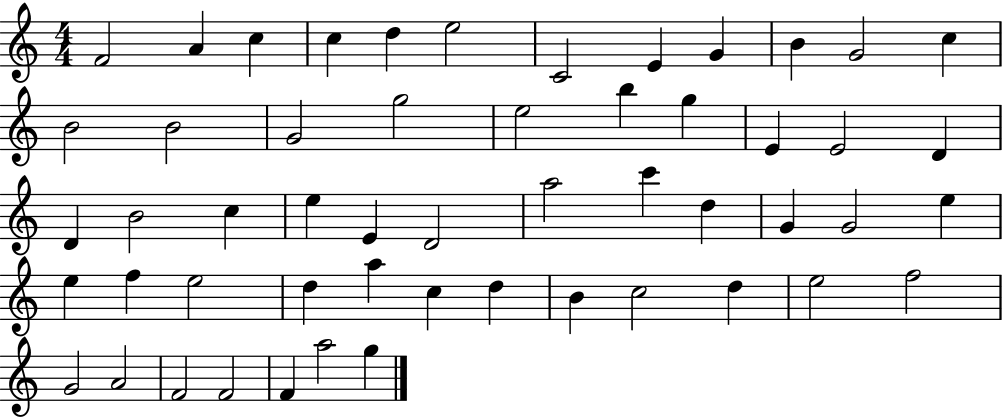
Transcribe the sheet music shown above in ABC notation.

X:1
T:
M:4/4
L:1/8
K:C
F4 A2 c2 | c2 d2 e4 | C4 E2 G2 | B2 G4 c2 |
B4 B4 | G4 g4 | e4 b2 g2 | E2 E4 D2 |
D2 B4 c2 | e2 E2 D4 | a4 c'2 d2 | G2 G4 e2 |
e2 f2 e4 | d2 a2 c2 d2 | B2 c4 d2 | e4 f4 |
G4 A4 | F4 F4 | F2 a4 g2 |]